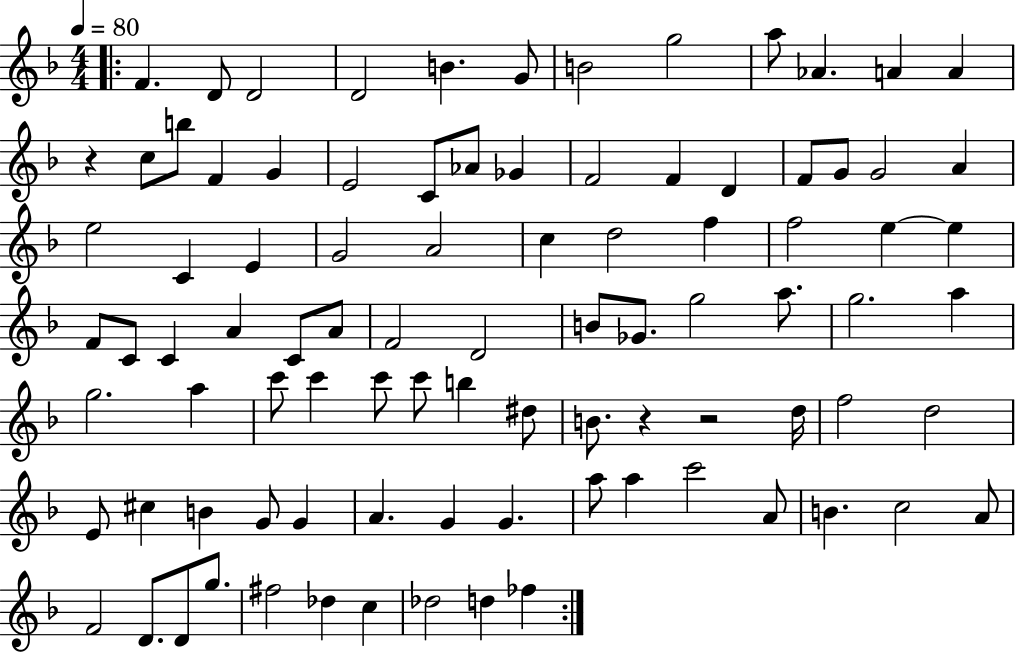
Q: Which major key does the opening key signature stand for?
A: F major